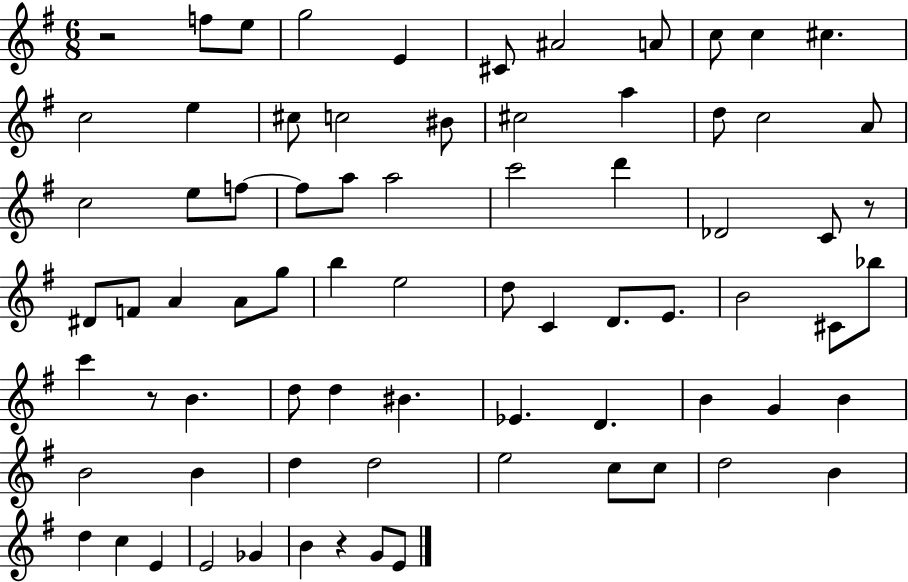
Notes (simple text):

R/h F5/e E5/e G5/h E4/q C#4/e A#4/h A4/e C5/e C5/q C#5/q. C5/h E5/q C#5/e C5/h B#4/e C#5/h A5/q D5/e C5/h A4/e C5/h E5/e F5/e F5/e A5/e A5/h C6/h D6/q Db4/h C4/e R/e D#4/e F4/e A4/q A4/e G5/e B5/q E5/h D5/e C4/q D4/e. E4/e. B4/h C#4/e Bb5/e C6/q R/e B4/q. D5/e D5/q B#4/q. Eb4/q. D4/q. B4/q G4/q B4/q B4/h B4/q D5/q D5/h E5/h C5/e C5/e D5/h B4/q D5/q C5/q E4/q E4/h Gb4/q B4/q R/q G4/e E4/e